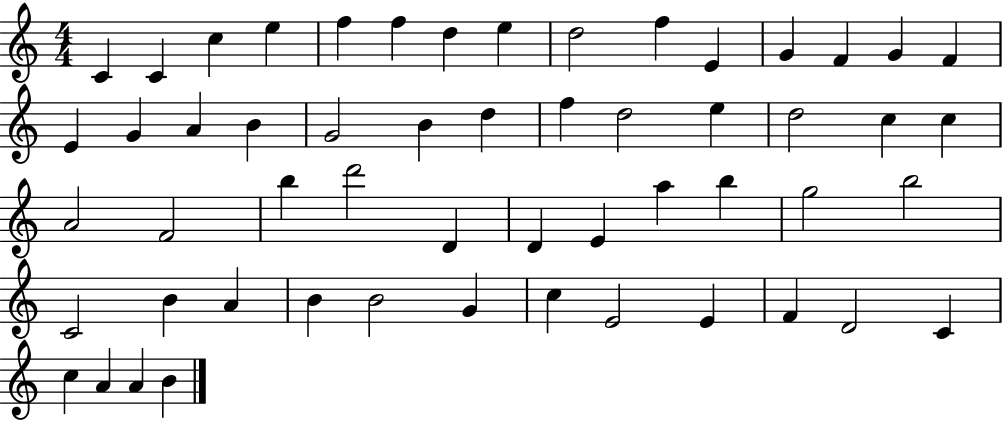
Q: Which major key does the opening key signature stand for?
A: C major